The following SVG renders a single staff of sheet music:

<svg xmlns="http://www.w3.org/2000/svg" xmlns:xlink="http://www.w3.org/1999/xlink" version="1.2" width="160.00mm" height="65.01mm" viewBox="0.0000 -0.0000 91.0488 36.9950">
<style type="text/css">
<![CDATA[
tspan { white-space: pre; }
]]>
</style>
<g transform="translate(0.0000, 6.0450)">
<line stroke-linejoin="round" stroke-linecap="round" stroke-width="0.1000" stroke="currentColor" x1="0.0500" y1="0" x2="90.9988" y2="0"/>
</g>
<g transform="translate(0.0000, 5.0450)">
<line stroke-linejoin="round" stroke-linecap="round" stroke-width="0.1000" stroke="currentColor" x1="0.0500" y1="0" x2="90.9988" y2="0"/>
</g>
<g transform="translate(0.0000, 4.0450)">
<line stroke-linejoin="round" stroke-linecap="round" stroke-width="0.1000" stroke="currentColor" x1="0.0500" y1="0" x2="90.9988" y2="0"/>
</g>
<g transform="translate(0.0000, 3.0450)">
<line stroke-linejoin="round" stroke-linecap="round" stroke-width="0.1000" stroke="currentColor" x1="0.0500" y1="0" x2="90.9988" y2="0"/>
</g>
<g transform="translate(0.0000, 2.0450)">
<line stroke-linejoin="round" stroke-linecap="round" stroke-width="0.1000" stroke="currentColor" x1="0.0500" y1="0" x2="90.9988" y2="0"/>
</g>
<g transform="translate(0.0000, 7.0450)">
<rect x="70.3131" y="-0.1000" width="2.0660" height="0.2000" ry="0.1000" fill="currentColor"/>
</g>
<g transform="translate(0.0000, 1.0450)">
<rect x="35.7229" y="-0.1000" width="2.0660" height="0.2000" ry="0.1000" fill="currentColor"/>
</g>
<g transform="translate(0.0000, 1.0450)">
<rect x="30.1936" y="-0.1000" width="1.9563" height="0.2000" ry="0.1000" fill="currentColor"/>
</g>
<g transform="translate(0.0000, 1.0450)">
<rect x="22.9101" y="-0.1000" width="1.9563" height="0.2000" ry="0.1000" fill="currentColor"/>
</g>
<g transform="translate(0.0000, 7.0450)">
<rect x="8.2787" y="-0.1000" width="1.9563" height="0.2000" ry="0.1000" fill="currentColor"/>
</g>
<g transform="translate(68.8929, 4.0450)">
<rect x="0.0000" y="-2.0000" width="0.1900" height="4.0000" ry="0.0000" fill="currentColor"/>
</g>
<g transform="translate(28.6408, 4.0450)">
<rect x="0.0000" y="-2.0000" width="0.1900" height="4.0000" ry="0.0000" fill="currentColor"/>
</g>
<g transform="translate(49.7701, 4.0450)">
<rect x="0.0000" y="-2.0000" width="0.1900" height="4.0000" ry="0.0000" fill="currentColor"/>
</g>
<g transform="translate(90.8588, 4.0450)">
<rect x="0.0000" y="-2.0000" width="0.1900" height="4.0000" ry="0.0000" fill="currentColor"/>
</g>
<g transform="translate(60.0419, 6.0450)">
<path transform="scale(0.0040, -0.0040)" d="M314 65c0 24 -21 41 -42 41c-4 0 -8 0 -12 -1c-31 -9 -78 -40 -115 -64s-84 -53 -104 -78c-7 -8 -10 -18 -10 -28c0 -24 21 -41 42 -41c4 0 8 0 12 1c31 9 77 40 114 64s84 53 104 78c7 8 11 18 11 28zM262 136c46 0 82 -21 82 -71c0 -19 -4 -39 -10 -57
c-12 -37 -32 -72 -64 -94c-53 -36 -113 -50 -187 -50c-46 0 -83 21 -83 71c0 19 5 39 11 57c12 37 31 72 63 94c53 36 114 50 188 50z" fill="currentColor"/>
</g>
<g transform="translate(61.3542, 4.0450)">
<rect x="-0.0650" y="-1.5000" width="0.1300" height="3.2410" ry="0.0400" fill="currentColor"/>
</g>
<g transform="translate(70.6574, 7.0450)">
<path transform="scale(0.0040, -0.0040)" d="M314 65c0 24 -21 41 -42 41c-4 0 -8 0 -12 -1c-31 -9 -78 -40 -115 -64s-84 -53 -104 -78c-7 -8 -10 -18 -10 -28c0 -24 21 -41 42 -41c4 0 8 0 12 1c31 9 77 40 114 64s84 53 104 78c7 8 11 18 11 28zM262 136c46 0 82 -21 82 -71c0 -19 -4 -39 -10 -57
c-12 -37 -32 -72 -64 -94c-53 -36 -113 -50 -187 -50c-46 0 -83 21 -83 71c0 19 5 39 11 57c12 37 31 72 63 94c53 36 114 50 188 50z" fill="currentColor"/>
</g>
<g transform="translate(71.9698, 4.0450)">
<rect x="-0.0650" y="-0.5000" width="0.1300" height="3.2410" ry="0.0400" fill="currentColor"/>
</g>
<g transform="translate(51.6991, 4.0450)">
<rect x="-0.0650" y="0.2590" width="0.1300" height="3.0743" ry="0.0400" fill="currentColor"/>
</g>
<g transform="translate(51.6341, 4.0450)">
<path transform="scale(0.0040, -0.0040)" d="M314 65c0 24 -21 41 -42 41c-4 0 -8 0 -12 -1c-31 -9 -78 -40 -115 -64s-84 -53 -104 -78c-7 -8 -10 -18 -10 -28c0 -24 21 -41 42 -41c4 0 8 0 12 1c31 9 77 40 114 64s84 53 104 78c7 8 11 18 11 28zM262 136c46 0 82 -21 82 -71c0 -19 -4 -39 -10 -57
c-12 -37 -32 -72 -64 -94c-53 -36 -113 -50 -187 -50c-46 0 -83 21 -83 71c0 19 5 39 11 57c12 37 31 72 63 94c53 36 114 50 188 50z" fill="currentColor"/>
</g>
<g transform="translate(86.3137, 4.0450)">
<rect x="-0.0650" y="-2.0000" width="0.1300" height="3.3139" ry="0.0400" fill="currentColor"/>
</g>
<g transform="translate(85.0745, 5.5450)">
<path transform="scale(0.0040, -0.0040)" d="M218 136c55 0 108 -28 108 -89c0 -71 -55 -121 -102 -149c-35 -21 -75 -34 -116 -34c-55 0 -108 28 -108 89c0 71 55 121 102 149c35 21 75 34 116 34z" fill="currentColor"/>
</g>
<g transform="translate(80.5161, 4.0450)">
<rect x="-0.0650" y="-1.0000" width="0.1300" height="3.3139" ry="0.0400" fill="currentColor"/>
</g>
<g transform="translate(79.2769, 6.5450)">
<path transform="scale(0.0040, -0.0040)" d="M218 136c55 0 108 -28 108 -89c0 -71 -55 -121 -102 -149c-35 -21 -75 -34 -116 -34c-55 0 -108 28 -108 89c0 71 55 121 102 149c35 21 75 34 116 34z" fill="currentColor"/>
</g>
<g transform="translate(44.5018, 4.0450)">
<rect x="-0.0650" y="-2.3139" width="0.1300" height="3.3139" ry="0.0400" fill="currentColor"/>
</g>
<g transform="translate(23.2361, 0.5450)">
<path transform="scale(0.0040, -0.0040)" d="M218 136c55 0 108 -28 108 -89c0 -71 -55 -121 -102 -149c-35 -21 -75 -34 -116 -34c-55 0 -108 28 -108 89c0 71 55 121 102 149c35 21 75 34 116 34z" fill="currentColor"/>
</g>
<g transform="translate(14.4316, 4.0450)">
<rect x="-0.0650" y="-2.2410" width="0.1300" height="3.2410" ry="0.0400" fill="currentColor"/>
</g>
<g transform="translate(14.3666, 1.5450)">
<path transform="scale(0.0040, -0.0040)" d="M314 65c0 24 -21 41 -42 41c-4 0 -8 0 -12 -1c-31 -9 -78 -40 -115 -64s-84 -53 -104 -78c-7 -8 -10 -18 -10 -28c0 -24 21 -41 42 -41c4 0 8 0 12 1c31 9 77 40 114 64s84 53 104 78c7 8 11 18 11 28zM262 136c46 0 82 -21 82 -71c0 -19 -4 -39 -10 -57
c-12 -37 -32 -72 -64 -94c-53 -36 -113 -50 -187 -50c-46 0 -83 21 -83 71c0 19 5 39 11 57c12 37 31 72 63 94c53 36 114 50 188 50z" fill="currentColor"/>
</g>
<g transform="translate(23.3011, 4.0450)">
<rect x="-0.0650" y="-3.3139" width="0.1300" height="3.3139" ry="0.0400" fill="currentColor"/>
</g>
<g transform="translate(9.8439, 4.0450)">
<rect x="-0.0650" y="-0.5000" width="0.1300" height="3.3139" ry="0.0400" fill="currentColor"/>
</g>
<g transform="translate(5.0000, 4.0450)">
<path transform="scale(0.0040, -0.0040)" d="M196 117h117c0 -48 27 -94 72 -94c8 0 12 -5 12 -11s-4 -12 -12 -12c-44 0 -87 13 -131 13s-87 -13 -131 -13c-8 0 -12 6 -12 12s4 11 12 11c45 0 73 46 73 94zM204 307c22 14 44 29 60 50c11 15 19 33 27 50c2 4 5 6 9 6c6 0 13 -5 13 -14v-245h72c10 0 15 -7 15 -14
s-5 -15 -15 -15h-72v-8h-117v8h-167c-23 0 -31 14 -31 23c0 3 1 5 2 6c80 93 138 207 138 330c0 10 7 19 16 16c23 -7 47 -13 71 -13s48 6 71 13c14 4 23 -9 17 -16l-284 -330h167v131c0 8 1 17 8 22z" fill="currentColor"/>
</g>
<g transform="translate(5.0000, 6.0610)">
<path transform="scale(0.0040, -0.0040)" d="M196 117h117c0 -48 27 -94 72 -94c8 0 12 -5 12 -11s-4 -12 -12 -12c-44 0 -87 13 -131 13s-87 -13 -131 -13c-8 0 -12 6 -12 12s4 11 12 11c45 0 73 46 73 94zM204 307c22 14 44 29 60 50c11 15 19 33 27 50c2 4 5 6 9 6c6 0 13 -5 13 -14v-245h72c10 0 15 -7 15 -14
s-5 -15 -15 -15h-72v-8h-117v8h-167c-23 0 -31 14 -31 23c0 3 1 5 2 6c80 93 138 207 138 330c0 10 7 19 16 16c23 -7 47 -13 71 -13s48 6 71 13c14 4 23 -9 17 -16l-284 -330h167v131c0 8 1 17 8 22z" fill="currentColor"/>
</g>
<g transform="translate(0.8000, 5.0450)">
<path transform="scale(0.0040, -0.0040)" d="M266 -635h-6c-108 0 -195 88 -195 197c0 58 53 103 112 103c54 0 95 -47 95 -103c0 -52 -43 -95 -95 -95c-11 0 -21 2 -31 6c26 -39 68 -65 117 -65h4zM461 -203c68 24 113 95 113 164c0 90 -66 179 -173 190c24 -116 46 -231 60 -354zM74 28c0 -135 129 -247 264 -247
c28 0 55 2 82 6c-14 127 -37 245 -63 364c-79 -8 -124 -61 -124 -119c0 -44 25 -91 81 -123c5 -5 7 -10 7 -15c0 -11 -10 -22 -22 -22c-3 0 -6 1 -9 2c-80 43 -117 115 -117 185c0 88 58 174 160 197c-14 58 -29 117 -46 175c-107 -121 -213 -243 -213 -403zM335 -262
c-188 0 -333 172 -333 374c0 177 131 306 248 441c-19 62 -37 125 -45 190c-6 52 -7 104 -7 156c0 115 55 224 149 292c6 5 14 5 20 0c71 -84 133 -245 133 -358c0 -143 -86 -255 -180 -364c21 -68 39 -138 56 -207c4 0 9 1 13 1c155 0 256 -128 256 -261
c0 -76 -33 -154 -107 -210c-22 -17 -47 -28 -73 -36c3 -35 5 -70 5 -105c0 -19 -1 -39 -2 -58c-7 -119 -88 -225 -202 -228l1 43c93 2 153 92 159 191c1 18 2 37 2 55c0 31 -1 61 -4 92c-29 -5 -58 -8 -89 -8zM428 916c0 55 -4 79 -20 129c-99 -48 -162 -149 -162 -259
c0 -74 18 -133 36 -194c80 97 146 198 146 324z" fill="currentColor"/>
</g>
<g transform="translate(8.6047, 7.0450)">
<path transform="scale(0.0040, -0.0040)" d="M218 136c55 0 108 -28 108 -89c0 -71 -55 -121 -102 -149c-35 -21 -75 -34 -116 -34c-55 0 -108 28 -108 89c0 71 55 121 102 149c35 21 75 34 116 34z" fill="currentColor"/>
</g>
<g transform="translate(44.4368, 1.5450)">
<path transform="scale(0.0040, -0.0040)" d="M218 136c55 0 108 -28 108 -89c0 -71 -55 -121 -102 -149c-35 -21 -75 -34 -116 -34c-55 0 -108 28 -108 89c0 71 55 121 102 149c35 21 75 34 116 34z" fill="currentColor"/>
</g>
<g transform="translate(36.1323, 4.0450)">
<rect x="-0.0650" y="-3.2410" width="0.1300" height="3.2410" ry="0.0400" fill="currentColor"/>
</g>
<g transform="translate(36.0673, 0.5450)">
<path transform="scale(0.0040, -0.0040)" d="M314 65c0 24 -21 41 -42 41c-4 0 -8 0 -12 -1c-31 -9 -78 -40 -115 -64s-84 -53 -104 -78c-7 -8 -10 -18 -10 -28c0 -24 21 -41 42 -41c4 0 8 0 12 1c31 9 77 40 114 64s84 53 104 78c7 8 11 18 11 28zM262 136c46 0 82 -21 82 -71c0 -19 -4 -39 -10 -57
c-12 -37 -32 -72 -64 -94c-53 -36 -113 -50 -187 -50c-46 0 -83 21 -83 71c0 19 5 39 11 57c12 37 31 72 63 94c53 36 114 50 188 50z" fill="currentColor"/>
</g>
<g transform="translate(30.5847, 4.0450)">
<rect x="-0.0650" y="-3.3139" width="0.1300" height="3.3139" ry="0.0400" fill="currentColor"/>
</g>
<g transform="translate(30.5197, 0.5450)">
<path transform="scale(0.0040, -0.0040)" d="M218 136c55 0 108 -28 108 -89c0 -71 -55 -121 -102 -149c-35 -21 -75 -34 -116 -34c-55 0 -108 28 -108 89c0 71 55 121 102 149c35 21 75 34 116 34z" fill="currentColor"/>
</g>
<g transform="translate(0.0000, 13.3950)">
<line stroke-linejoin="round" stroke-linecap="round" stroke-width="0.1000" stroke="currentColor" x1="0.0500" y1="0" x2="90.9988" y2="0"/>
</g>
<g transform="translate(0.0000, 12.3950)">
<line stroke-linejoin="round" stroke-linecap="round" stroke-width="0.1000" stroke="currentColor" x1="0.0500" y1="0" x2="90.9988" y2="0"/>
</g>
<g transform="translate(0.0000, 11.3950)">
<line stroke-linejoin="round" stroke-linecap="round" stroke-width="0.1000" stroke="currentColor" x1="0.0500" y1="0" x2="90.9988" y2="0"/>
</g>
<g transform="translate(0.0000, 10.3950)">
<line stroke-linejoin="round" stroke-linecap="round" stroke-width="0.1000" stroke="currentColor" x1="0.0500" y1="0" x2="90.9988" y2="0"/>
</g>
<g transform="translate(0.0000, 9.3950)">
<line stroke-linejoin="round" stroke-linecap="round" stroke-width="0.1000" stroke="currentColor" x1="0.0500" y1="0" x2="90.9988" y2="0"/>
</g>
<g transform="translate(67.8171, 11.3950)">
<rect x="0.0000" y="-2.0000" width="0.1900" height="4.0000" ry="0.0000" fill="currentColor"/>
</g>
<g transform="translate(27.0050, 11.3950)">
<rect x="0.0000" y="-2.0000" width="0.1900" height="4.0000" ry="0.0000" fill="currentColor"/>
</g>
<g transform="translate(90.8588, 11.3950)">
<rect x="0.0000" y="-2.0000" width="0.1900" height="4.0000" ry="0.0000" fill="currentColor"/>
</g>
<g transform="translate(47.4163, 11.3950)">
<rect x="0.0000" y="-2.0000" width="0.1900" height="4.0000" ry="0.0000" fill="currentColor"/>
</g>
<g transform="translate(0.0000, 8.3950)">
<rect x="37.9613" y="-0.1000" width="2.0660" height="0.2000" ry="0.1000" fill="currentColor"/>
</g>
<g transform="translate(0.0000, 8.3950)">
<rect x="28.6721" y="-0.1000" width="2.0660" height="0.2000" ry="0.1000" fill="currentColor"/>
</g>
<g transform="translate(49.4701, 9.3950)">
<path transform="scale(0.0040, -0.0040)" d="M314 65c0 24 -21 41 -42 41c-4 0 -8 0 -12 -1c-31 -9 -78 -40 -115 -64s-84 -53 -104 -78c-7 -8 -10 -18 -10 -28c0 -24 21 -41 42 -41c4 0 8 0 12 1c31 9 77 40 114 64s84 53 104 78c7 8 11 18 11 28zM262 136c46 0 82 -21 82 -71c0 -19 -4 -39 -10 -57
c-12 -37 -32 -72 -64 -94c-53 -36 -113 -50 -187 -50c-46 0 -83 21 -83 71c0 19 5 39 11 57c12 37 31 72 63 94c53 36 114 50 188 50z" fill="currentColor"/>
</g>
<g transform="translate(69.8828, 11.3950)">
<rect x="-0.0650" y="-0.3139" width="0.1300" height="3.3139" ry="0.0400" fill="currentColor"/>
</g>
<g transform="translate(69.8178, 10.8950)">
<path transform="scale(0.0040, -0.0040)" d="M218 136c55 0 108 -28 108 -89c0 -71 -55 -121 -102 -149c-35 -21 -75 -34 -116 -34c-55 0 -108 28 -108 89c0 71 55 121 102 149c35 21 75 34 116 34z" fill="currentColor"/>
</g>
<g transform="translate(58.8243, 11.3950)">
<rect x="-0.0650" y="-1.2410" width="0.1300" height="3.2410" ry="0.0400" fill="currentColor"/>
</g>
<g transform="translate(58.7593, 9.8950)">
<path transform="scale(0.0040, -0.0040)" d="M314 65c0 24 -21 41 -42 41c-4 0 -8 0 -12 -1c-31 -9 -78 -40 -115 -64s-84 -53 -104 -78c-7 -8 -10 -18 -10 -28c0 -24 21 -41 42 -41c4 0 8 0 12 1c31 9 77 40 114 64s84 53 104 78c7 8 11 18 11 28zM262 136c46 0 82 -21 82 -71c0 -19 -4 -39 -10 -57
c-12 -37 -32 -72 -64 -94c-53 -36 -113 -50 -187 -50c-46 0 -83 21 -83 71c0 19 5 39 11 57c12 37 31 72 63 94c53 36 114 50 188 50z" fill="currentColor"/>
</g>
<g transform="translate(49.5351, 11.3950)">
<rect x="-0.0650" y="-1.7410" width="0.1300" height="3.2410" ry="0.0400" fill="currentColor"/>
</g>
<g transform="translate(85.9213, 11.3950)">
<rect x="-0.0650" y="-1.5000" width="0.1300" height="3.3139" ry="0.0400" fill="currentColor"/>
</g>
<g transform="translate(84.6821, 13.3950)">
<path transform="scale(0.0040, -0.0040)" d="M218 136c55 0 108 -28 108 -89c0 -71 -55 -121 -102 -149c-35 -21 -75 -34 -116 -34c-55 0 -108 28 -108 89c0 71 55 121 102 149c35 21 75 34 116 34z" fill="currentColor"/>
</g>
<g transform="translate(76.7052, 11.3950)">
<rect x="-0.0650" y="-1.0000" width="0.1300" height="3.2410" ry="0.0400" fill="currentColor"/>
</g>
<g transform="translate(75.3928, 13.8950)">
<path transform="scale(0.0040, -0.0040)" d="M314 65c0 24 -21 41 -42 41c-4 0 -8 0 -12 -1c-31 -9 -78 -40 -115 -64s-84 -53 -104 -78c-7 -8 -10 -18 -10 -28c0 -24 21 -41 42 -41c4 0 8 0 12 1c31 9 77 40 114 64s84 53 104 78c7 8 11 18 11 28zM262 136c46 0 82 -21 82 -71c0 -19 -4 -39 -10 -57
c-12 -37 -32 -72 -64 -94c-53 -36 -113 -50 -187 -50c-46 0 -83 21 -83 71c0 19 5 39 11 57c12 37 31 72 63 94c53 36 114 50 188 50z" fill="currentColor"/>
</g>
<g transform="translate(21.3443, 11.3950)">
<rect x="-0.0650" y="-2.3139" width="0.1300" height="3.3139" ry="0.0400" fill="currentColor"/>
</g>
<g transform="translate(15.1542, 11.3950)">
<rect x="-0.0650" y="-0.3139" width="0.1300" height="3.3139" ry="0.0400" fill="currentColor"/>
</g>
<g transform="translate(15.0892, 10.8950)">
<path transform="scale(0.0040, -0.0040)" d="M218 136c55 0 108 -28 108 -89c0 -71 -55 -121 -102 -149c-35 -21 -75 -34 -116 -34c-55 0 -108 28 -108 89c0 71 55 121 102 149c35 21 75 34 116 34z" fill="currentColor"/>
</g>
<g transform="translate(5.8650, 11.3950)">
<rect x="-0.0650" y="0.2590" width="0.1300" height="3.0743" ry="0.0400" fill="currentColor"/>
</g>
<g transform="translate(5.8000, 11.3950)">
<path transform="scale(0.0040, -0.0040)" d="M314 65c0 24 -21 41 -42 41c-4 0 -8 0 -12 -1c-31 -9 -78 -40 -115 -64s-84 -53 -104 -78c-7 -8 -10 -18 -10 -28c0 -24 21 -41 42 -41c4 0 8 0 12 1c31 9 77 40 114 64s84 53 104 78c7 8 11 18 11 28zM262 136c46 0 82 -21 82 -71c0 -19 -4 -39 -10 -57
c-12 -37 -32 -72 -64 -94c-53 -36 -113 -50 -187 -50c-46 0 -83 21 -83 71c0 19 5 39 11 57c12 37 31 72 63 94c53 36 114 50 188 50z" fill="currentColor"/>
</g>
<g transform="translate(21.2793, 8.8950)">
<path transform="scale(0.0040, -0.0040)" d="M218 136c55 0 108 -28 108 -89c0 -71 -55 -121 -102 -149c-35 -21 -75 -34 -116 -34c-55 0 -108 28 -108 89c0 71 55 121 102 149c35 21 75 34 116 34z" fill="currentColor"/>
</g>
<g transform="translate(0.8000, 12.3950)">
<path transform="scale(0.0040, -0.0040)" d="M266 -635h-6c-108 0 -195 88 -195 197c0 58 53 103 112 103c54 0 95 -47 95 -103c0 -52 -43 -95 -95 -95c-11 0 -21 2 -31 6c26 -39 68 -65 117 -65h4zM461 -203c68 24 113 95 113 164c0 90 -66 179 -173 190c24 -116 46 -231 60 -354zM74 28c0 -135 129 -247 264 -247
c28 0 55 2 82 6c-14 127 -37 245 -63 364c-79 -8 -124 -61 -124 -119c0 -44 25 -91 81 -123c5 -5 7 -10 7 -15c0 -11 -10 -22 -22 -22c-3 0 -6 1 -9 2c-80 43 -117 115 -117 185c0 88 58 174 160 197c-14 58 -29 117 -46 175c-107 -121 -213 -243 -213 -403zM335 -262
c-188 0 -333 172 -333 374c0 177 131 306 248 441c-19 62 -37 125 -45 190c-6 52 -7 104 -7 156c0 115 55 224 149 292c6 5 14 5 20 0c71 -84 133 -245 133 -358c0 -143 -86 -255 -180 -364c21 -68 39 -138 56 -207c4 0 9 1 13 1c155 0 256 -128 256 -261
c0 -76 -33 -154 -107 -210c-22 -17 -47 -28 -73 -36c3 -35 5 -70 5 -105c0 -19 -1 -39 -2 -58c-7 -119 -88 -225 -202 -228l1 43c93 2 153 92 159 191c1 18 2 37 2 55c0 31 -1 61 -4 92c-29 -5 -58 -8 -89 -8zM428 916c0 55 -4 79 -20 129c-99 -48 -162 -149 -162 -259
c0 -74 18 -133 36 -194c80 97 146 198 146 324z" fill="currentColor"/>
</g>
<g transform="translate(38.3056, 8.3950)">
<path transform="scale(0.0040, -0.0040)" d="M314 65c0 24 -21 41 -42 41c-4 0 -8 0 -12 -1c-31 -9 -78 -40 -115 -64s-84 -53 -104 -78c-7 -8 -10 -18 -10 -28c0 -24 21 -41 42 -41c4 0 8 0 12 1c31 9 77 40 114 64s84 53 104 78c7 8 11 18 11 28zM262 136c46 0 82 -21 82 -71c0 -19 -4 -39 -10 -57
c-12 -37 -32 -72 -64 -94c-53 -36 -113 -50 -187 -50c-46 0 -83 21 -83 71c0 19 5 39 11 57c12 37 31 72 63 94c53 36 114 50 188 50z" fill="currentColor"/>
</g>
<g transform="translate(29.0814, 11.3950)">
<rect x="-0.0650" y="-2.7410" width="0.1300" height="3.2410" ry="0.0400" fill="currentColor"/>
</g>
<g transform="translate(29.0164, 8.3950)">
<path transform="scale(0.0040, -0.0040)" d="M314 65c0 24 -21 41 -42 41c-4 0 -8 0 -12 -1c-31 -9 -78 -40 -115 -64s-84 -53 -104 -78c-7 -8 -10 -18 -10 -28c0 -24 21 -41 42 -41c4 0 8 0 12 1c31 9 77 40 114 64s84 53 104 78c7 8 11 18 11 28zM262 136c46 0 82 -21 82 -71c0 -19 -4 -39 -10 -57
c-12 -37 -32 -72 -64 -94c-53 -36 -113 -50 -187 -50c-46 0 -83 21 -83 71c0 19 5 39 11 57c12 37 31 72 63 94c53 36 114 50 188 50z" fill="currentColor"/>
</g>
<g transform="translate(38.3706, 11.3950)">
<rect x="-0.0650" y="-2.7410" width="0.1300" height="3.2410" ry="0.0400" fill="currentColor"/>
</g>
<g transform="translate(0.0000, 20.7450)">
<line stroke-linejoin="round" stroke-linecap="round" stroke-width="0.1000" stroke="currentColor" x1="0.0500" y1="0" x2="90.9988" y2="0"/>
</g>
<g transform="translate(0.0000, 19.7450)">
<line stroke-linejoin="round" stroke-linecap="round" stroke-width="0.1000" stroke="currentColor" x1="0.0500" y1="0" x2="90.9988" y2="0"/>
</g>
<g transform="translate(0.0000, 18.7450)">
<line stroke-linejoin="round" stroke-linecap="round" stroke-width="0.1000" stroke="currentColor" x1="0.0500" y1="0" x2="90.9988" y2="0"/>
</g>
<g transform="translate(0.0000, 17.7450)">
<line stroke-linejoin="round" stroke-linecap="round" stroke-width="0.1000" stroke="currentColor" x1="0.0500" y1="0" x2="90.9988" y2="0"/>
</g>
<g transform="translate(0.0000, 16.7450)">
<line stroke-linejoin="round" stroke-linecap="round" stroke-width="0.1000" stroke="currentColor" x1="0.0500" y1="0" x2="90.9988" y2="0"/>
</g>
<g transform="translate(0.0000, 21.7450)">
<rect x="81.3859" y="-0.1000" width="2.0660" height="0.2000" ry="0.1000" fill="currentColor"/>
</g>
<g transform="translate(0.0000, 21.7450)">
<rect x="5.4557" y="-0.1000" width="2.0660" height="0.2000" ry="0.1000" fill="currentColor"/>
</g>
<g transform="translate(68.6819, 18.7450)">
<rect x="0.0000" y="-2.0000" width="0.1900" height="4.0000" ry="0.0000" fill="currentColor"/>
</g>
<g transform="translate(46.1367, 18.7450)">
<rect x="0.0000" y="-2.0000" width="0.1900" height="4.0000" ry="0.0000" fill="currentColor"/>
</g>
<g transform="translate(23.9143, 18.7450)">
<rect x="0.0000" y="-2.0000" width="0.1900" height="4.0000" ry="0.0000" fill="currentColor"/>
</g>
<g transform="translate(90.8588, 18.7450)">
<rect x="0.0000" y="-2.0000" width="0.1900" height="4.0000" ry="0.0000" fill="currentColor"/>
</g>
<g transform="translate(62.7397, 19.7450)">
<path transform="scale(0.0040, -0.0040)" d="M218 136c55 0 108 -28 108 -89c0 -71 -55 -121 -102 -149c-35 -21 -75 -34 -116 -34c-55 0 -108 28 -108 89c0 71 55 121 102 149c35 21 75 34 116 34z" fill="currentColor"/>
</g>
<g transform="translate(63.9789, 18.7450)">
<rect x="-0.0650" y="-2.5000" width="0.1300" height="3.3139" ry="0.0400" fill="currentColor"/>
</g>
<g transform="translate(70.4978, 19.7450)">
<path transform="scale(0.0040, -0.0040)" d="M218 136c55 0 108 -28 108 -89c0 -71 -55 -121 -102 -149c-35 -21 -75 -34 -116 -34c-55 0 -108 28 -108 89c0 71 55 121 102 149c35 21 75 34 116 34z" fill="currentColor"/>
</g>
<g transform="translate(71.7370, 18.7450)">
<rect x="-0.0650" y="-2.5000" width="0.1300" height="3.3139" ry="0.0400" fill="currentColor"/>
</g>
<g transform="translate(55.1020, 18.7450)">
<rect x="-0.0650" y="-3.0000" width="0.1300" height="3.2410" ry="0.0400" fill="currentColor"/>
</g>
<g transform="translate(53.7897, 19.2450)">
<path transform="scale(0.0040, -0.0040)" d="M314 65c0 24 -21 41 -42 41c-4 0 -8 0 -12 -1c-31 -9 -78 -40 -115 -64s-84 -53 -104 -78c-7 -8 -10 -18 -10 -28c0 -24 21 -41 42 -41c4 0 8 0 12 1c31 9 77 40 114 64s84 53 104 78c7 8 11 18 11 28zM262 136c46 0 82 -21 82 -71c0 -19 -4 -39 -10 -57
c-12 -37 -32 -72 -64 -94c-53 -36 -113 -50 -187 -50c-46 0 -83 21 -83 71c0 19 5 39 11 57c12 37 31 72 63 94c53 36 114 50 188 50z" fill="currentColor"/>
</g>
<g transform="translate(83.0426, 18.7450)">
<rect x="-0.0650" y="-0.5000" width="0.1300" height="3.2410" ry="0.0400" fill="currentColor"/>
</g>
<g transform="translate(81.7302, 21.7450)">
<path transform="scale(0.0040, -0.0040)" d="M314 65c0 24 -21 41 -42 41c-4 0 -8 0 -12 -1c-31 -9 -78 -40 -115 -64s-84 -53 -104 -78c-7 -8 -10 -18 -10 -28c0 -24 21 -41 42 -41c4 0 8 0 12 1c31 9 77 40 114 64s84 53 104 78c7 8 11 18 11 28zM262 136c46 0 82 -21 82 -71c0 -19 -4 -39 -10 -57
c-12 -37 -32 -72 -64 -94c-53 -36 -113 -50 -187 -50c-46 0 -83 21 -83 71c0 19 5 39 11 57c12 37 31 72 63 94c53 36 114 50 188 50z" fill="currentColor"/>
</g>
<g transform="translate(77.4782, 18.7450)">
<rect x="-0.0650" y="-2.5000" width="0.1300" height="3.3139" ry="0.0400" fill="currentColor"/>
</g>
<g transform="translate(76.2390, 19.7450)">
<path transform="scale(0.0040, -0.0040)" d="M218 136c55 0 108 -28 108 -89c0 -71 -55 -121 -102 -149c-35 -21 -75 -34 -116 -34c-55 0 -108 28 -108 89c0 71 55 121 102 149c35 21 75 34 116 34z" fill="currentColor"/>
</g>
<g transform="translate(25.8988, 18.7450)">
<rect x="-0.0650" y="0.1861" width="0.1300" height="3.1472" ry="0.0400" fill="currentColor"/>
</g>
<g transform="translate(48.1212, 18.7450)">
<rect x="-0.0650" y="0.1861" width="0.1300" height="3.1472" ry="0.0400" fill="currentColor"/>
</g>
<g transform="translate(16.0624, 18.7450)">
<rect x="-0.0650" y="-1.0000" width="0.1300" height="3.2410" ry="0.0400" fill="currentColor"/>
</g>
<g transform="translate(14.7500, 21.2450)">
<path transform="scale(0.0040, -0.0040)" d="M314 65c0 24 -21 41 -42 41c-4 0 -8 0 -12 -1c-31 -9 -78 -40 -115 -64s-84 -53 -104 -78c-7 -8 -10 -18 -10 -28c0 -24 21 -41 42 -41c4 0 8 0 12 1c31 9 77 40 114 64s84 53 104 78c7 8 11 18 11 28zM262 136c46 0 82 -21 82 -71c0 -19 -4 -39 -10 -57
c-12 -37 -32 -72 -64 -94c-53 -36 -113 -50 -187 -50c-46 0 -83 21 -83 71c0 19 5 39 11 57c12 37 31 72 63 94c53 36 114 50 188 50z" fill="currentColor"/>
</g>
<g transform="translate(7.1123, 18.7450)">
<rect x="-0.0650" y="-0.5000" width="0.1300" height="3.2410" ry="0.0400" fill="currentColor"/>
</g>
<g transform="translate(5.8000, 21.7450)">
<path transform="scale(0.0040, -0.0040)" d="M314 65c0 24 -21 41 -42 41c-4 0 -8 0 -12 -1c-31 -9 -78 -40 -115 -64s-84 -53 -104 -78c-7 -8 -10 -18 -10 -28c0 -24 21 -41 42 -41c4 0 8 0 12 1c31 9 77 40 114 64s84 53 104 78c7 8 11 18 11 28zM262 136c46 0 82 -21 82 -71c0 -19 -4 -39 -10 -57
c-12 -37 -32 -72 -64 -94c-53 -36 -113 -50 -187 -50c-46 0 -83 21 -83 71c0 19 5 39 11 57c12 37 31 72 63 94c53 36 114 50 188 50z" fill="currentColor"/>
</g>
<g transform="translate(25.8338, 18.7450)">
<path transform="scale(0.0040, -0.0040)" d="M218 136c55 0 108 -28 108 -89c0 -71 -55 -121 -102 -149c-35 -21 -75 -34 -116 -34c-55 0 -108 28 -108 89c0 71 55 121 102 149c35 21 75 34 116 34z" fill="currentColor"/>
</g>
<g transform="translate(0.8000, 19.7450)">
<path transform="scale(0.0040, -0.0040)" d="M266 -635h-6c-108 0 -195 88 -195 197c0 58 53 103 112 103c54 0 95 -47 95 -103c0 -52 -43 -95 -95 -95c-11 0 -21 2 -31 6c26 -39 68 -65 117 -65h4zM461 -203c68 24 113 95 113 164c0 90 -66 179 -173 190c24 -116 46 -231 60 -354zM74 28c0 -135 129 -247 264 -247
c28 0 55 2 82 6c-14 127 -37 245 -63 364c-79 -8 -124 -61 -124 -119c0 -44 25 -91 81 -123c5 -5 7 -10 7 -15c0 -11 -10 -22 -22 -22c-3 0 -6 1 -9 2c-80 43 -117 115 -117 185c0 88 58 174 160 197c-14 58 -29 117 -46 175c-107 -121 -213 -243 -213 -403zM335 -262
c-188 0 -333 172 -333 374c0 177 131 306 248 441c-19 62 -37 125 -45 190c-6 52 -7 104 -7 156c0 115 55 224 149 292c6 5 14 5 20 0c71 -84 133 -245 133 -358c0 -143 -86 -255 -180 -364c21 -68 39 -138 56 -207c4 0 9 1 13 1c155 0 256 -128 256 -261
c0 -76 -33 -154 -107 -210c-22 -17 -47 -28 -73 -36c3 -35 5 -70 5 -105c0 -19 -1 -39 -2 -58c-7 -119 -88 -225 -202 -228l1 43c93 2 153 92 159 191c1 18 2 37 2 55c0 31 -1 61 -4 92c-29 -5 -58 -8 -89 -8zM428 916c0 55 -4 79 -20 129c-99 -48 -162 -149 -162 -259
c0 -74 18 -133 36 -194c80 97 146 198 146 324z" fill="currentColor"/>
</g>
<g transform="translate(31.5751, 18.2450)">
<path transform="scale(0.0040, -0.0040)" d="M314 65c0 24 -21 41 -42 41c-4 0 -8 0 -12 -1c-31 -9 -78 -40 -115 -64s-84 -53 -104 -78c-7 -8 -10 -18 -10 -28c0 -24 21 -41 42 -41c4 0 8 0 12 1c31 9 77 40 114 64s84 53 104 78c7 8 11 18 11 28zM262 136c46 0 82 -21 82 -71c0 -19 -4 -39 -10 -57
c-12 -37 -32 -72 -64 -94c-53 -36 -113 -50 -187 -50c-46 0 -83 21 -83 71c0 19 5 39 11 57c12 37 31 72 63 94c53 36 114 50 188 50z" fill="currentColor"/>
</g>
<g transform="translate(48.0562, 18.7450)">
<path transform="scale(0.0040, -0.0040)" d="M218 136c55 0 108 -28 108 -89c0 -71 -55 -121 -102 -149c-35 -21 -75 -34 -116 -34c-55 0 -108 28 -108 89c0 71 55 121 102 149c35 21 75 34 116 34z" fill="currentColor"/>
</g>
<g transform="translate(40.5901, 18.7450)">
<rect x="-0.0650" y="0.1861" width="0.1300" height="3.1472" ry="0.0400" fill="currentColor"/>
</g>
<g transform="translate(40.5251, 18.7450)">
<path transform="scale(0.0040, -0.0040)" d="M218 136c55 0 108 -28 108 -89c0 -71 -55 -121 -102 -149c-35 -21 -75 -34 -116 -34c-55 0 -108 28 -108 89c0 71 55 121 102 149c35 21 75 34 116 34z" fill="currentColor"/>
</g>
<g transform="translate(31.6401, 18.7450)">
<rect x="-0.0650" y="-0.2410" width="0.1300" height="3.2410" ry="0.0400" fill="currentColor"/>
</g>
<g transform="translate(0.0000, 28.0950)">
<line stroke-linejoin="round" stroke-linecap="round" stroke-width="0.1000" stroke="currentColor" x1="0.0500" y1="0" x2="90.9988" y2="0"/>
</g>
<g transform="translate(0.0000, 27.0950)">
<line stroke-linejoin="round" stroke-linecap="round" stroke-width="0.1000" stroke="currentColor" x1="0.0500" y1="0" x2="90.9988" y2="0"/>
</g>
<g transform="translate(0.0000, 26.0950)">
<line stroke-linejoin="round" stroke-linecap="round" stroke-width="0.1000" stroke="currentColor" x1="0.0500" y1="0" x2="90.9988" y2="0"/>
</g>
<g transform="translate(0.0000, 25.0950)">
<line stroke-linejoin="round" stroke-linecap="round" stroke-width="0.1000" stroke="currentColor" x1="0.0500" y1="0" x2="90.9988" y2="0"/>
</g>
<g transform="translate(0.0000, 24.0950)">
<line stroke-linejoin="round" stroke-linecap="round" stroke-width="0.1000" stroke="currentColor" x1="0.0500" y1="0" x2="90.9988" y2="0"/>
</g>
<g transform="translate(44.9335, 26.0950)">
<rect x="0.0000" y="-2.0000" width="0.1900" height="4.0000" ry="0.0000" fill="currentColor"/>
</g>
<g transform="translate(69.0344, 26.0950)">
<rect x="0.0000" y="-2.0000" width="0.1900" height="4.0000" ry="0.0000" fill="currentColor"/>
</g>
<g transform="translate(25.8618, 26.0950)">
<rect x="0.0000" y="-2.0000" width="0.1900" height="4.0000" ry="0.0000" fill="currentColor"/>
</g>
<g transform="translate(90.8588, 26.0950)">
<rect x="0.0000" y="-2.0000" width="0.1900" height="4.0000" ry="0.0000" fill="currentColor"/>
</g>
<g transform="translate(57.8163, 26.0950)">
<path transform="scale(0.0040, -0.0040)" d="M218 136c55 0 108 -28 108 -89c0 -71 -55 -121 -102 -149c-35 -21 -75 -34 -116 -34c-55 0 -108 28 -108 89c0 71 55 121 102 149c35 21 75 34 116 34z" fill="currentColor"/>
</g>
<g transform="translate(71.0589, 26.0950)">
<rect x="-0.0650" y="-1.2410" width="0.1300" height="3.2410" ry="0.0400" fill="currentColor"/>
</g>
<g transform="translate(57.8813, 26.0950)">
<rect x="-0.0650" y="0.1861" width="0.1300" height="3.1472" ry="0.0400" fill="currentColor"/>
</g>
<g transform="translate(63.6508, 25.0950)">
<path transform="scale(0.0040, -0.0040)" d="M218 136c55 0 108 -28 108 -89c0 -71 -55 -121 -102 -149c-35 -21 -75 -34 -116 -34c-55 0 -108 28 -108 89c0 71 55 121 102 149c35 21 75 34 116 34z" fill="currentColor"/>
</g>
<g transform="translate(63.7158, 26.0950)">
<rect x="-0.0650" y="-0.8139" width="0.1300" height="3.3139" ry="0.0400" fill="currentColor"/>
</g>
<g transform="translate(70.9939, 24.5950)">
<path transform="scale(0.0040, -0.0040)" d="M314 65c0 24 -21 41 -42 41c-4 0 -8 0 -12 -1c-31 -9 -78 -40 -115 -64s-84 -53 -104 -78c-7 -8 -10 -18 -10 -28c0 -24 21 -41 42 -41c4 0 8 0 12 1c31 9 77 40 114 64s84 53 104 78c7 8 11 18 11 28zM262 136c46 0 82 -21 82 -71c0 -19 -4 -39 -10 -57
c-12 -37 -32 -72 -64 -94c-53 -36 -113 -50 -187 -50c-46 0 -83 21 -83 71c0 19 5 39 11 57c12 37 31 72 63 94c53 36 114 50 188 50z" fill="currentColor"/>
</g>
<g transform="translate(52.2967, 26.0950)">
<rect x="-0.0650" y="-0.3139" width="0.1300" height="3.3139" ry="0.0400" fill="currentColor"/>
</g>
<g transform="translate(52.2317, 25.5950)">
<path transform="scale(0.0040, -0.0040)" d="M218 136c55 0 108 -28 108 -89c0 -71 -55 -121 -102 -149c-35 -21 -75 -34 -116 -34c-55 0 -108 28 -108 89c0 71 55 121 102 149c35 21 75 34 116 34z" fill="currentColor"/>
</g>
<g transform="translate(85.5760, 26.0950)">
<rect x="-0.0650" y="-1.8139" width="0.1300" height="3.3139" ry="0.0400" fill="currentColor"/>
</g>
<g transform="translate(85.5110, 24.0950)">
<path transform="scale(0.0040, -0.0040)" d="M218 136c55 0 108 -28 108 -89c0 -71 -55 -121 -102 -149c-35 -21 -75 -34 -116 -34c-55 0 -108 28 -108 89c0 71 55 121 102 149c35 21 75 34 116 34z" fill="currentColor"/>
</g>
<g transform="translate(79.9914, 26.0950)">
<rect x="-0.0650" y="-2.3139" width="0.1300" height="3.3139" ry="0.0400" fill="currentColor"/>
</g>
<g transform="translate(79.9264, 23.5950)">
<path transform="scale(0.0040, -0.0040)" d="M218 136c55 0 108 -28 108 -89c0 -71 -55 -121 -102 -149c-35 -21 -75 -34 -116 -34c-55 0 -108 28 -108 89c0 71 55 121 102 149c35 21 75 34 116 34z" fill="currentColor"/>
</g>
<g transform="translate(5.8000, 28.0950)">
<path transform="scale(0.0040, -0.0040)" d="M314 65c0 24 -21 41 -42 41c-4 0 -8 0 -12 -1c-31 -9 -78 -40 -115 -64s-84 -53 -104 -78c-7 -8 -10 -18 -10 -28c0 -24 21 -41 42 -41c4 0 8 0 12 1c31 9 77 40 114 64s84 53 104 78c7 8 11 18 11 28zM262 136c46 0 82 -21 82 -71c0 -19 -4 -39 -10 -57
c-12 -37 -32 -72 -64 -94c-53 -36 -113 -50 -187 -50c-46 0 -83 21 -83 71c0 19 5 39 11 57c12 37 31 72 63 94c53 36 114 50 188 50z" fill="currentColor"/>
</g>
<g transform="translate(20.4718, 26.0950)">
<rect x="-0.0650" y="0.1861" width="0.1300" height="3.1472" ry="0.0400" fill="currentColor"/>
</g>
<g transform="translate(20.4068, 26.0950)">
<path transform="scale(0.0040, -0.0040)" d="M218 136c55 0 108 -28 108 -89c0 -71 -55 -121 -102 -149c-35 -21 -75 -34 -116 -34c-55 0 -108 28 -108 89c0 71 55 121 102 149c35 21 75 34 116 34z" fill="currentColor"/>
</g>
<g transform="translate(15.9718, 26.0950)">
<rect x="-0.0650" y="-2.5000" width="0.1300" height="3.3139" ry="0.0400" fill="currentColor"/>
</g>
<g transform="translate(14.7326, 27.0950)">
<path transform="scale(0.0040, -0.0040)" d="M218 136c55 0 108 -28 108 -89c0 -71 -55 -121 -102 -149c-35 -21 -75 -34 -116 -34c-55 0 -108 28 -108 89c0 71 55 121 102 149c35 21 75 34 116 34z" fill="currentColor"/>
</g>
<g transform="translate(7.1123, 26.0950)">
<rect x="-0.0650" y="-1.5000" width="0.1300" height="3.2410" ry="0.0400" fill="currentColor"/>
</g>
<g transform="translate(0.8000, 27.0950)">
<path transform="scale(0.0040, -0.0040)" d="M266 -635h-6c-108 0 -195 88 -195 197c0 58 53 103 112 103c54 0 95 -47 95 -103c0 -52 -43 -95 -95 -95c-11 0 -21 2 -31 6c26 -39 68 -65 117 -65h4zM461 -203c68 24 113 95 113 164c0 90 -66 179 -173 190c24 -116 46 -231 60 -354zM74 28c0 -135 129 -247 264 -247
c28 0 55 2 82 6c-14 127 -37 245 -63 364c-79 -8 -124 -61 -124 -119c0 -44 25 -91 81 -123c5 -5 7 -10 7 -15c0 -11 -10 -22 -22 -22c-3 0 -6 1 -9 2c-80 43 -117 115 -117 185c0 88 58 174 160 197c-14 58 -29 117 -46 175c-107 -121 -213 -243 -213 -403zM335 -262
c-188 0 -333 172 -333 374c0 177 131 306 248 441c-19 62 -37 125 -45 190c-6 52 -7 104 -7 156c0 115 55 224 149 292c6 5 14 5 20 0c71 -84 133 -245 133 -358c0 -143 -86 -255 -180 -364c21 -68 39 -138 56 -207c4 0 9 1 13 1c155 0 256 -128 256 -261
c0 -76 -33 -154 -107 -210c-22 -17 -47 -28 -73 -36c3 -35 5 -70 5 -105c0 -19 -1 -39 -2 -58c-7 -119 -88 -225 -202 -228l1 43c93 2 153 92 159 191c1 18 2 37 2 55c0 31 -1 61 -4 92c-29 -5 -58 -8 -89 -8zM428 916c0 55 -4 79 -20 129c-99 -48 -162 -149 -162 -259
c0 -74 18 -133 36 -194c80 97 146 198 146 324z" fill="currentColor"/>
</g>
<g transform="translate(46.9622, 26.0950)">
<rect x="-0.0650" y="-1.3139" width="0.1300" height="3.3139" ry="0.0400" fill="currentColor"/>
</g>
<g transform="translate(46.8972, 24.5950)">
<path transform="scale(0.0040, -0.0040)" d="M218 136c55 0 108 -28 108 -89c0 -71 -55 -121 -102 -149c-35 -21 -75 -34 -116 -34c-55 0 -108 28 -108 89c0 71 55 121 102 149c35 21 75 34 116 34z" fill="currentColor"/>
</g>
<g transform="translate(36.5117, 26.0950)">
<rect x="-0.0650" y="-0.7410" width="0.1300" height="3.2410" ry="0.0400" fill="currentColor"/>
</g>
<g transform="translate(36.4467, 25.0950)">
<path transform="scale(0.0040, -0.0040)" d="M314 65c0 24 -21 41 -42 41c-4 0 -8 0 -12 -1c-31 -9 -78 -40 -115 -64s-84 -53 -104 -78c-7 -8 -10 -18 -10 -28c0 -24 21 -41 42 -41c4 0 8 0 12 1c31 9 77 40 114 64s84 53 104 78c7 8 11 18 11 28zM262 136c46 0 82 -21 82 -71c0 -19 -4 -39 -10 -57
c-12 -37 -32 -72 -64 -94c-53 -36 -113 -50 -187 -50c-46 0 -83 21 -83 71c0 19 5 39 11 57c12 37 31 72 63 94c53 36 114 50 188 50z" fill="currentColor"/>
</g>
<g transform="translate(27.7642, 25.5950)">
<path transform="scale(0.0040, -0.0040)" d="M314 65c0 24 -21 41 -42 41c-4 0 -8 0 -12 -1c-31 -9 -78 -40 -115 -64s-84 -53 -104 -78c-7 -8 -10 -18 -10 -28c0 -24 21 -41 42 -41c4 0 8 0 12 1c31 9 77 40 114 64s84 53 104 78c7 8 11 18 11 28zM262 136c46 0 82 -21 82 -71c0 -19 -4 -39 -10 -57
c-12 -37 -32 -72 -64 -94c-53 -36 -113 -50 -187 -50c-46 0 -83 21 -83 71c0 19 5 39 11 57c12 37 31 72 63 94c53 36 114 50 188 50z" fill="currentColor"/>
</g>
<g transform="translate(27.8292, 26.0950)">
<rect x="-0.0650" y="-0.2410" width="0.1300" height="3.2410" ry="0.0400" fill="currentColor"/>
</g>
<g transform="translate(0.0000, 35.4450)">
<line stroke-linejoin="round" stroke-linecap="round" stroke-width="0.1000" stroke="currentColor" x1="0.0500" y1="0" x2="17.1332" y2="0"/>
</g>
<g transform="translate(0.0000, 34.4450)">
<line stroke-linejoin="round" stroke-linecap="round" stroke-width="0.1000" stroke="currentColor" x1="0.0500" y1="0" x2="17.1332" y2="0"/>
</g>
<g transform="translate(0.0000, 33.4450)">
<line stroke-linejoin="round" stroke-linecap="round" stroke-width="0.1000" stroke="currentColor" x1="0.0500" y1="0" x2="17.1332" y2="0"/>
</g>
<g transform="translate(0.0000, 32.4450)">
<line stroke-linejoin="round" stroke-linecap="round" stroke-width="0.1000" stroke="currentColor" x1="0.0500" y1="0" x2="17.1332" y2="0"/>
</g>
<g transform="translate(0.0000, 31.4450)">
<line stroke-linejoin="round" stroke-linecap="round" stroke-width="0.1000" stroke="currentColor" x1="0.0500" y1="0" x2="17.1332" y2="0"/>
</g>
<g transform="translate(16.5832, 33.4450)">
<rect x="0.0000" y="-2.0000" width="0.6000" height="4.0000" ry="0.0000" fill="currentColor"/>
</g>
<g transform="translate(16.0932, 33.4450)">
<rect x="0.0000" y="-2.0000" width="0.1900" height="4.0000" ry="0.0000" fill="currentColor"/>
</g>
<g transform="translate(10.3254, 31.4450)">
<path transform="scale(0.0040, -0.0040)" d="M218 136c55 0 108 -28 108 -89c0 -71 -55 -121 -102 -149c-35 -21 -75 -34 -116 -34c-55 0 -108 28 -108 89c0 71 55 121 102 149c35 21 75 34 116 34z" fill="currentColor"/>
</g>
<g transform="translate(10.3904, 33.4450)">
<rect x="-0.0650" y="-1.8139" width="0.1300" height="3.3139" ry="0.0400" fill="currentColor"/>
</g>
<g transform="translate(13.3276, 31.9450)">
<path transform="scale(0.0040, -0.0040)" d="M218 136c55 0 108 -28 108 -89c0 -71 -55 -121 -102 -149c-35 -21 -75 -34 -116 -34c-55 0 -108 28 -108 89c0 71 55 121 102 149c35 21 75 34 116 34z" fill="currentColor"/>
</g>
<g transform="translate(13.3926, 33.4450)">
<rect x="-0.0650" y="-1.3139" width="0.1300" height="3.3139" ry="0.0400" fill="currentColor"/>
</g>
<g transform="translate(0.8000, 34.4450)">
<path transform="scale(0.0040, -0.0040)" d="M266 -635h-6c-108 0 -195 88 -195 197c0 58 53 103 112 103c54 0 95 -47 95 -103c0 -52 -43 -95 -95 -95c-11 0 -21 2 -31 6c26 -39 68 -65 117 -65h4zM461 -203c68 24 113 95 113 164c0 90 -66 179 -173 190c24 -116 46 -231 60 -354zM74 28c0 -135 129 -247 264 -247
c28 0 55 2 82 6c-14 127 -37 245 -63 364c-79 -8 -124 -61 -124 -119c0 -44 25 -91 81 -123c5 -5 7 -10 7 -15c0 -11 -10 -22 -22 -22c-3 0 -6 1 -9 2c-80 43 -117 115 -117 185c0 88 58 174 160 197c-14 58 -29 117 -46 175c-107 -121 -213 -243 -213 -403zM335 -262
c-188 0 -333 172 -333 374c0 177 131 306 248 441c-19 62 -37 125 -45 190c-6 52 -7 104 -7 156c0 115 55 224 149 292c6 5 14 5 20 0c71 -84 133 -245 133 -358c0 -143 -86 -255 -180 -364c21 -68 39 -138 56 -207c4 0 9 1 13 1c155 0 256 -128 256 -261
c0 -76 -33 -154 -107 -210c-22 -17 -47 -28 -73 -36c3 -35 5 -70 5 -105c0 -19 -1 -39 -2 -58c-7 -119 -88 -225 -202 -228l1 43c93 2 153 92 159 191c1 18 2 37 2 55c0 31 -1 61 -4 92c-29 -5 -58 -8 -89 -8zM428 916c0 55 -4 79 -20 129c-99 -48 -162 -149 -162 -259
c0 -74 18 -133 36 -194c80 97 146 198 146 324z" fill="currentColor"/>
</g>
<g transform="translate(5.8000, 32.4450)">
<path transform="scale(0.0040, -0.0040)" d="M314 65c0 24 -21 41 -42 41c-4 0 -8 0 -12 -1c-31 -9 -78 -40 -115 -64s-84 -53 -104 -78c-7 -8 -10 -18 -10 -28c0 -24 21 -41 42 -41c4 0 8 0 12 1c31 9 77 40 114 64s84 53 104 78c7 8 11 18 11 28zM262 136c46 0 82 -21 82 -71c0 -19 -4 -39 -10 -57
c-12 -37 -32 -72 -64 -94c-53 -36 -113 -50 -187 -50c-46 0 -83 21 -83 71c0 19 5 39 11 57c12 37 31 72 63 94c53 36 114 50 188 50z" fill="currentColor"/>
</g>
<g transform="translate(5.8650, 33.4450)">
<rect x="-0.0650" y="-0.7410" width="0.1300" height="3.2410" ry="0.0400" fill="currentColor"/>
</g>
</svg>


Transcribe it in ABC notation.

X:1
T:
M:4/4
L:1/8
K:C
C2 g4 b2 | b2 b4 g2 | B4 E4 | C4 D2 F2 |
B4 c2 g2 | a4 a4 | f4 e4 | c2 D4 E2 |
C4 D4 | B2 c4 B2 | B2 A4 G2 | G2 G2 C4 |
E4 G2 B2 | c4 d4 | e2 c2 B2 d2 | e4 g2 f2 |
d4 f2 e2 |]